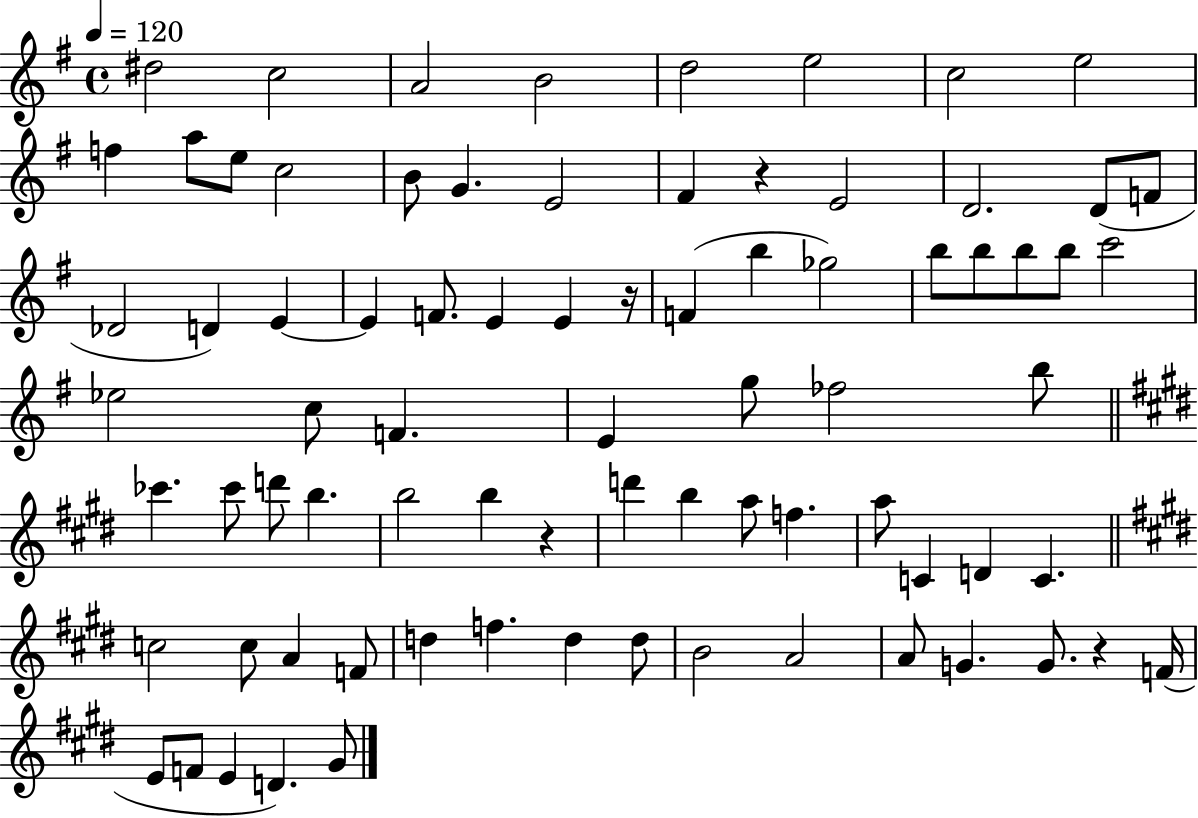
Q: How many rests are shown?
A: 4